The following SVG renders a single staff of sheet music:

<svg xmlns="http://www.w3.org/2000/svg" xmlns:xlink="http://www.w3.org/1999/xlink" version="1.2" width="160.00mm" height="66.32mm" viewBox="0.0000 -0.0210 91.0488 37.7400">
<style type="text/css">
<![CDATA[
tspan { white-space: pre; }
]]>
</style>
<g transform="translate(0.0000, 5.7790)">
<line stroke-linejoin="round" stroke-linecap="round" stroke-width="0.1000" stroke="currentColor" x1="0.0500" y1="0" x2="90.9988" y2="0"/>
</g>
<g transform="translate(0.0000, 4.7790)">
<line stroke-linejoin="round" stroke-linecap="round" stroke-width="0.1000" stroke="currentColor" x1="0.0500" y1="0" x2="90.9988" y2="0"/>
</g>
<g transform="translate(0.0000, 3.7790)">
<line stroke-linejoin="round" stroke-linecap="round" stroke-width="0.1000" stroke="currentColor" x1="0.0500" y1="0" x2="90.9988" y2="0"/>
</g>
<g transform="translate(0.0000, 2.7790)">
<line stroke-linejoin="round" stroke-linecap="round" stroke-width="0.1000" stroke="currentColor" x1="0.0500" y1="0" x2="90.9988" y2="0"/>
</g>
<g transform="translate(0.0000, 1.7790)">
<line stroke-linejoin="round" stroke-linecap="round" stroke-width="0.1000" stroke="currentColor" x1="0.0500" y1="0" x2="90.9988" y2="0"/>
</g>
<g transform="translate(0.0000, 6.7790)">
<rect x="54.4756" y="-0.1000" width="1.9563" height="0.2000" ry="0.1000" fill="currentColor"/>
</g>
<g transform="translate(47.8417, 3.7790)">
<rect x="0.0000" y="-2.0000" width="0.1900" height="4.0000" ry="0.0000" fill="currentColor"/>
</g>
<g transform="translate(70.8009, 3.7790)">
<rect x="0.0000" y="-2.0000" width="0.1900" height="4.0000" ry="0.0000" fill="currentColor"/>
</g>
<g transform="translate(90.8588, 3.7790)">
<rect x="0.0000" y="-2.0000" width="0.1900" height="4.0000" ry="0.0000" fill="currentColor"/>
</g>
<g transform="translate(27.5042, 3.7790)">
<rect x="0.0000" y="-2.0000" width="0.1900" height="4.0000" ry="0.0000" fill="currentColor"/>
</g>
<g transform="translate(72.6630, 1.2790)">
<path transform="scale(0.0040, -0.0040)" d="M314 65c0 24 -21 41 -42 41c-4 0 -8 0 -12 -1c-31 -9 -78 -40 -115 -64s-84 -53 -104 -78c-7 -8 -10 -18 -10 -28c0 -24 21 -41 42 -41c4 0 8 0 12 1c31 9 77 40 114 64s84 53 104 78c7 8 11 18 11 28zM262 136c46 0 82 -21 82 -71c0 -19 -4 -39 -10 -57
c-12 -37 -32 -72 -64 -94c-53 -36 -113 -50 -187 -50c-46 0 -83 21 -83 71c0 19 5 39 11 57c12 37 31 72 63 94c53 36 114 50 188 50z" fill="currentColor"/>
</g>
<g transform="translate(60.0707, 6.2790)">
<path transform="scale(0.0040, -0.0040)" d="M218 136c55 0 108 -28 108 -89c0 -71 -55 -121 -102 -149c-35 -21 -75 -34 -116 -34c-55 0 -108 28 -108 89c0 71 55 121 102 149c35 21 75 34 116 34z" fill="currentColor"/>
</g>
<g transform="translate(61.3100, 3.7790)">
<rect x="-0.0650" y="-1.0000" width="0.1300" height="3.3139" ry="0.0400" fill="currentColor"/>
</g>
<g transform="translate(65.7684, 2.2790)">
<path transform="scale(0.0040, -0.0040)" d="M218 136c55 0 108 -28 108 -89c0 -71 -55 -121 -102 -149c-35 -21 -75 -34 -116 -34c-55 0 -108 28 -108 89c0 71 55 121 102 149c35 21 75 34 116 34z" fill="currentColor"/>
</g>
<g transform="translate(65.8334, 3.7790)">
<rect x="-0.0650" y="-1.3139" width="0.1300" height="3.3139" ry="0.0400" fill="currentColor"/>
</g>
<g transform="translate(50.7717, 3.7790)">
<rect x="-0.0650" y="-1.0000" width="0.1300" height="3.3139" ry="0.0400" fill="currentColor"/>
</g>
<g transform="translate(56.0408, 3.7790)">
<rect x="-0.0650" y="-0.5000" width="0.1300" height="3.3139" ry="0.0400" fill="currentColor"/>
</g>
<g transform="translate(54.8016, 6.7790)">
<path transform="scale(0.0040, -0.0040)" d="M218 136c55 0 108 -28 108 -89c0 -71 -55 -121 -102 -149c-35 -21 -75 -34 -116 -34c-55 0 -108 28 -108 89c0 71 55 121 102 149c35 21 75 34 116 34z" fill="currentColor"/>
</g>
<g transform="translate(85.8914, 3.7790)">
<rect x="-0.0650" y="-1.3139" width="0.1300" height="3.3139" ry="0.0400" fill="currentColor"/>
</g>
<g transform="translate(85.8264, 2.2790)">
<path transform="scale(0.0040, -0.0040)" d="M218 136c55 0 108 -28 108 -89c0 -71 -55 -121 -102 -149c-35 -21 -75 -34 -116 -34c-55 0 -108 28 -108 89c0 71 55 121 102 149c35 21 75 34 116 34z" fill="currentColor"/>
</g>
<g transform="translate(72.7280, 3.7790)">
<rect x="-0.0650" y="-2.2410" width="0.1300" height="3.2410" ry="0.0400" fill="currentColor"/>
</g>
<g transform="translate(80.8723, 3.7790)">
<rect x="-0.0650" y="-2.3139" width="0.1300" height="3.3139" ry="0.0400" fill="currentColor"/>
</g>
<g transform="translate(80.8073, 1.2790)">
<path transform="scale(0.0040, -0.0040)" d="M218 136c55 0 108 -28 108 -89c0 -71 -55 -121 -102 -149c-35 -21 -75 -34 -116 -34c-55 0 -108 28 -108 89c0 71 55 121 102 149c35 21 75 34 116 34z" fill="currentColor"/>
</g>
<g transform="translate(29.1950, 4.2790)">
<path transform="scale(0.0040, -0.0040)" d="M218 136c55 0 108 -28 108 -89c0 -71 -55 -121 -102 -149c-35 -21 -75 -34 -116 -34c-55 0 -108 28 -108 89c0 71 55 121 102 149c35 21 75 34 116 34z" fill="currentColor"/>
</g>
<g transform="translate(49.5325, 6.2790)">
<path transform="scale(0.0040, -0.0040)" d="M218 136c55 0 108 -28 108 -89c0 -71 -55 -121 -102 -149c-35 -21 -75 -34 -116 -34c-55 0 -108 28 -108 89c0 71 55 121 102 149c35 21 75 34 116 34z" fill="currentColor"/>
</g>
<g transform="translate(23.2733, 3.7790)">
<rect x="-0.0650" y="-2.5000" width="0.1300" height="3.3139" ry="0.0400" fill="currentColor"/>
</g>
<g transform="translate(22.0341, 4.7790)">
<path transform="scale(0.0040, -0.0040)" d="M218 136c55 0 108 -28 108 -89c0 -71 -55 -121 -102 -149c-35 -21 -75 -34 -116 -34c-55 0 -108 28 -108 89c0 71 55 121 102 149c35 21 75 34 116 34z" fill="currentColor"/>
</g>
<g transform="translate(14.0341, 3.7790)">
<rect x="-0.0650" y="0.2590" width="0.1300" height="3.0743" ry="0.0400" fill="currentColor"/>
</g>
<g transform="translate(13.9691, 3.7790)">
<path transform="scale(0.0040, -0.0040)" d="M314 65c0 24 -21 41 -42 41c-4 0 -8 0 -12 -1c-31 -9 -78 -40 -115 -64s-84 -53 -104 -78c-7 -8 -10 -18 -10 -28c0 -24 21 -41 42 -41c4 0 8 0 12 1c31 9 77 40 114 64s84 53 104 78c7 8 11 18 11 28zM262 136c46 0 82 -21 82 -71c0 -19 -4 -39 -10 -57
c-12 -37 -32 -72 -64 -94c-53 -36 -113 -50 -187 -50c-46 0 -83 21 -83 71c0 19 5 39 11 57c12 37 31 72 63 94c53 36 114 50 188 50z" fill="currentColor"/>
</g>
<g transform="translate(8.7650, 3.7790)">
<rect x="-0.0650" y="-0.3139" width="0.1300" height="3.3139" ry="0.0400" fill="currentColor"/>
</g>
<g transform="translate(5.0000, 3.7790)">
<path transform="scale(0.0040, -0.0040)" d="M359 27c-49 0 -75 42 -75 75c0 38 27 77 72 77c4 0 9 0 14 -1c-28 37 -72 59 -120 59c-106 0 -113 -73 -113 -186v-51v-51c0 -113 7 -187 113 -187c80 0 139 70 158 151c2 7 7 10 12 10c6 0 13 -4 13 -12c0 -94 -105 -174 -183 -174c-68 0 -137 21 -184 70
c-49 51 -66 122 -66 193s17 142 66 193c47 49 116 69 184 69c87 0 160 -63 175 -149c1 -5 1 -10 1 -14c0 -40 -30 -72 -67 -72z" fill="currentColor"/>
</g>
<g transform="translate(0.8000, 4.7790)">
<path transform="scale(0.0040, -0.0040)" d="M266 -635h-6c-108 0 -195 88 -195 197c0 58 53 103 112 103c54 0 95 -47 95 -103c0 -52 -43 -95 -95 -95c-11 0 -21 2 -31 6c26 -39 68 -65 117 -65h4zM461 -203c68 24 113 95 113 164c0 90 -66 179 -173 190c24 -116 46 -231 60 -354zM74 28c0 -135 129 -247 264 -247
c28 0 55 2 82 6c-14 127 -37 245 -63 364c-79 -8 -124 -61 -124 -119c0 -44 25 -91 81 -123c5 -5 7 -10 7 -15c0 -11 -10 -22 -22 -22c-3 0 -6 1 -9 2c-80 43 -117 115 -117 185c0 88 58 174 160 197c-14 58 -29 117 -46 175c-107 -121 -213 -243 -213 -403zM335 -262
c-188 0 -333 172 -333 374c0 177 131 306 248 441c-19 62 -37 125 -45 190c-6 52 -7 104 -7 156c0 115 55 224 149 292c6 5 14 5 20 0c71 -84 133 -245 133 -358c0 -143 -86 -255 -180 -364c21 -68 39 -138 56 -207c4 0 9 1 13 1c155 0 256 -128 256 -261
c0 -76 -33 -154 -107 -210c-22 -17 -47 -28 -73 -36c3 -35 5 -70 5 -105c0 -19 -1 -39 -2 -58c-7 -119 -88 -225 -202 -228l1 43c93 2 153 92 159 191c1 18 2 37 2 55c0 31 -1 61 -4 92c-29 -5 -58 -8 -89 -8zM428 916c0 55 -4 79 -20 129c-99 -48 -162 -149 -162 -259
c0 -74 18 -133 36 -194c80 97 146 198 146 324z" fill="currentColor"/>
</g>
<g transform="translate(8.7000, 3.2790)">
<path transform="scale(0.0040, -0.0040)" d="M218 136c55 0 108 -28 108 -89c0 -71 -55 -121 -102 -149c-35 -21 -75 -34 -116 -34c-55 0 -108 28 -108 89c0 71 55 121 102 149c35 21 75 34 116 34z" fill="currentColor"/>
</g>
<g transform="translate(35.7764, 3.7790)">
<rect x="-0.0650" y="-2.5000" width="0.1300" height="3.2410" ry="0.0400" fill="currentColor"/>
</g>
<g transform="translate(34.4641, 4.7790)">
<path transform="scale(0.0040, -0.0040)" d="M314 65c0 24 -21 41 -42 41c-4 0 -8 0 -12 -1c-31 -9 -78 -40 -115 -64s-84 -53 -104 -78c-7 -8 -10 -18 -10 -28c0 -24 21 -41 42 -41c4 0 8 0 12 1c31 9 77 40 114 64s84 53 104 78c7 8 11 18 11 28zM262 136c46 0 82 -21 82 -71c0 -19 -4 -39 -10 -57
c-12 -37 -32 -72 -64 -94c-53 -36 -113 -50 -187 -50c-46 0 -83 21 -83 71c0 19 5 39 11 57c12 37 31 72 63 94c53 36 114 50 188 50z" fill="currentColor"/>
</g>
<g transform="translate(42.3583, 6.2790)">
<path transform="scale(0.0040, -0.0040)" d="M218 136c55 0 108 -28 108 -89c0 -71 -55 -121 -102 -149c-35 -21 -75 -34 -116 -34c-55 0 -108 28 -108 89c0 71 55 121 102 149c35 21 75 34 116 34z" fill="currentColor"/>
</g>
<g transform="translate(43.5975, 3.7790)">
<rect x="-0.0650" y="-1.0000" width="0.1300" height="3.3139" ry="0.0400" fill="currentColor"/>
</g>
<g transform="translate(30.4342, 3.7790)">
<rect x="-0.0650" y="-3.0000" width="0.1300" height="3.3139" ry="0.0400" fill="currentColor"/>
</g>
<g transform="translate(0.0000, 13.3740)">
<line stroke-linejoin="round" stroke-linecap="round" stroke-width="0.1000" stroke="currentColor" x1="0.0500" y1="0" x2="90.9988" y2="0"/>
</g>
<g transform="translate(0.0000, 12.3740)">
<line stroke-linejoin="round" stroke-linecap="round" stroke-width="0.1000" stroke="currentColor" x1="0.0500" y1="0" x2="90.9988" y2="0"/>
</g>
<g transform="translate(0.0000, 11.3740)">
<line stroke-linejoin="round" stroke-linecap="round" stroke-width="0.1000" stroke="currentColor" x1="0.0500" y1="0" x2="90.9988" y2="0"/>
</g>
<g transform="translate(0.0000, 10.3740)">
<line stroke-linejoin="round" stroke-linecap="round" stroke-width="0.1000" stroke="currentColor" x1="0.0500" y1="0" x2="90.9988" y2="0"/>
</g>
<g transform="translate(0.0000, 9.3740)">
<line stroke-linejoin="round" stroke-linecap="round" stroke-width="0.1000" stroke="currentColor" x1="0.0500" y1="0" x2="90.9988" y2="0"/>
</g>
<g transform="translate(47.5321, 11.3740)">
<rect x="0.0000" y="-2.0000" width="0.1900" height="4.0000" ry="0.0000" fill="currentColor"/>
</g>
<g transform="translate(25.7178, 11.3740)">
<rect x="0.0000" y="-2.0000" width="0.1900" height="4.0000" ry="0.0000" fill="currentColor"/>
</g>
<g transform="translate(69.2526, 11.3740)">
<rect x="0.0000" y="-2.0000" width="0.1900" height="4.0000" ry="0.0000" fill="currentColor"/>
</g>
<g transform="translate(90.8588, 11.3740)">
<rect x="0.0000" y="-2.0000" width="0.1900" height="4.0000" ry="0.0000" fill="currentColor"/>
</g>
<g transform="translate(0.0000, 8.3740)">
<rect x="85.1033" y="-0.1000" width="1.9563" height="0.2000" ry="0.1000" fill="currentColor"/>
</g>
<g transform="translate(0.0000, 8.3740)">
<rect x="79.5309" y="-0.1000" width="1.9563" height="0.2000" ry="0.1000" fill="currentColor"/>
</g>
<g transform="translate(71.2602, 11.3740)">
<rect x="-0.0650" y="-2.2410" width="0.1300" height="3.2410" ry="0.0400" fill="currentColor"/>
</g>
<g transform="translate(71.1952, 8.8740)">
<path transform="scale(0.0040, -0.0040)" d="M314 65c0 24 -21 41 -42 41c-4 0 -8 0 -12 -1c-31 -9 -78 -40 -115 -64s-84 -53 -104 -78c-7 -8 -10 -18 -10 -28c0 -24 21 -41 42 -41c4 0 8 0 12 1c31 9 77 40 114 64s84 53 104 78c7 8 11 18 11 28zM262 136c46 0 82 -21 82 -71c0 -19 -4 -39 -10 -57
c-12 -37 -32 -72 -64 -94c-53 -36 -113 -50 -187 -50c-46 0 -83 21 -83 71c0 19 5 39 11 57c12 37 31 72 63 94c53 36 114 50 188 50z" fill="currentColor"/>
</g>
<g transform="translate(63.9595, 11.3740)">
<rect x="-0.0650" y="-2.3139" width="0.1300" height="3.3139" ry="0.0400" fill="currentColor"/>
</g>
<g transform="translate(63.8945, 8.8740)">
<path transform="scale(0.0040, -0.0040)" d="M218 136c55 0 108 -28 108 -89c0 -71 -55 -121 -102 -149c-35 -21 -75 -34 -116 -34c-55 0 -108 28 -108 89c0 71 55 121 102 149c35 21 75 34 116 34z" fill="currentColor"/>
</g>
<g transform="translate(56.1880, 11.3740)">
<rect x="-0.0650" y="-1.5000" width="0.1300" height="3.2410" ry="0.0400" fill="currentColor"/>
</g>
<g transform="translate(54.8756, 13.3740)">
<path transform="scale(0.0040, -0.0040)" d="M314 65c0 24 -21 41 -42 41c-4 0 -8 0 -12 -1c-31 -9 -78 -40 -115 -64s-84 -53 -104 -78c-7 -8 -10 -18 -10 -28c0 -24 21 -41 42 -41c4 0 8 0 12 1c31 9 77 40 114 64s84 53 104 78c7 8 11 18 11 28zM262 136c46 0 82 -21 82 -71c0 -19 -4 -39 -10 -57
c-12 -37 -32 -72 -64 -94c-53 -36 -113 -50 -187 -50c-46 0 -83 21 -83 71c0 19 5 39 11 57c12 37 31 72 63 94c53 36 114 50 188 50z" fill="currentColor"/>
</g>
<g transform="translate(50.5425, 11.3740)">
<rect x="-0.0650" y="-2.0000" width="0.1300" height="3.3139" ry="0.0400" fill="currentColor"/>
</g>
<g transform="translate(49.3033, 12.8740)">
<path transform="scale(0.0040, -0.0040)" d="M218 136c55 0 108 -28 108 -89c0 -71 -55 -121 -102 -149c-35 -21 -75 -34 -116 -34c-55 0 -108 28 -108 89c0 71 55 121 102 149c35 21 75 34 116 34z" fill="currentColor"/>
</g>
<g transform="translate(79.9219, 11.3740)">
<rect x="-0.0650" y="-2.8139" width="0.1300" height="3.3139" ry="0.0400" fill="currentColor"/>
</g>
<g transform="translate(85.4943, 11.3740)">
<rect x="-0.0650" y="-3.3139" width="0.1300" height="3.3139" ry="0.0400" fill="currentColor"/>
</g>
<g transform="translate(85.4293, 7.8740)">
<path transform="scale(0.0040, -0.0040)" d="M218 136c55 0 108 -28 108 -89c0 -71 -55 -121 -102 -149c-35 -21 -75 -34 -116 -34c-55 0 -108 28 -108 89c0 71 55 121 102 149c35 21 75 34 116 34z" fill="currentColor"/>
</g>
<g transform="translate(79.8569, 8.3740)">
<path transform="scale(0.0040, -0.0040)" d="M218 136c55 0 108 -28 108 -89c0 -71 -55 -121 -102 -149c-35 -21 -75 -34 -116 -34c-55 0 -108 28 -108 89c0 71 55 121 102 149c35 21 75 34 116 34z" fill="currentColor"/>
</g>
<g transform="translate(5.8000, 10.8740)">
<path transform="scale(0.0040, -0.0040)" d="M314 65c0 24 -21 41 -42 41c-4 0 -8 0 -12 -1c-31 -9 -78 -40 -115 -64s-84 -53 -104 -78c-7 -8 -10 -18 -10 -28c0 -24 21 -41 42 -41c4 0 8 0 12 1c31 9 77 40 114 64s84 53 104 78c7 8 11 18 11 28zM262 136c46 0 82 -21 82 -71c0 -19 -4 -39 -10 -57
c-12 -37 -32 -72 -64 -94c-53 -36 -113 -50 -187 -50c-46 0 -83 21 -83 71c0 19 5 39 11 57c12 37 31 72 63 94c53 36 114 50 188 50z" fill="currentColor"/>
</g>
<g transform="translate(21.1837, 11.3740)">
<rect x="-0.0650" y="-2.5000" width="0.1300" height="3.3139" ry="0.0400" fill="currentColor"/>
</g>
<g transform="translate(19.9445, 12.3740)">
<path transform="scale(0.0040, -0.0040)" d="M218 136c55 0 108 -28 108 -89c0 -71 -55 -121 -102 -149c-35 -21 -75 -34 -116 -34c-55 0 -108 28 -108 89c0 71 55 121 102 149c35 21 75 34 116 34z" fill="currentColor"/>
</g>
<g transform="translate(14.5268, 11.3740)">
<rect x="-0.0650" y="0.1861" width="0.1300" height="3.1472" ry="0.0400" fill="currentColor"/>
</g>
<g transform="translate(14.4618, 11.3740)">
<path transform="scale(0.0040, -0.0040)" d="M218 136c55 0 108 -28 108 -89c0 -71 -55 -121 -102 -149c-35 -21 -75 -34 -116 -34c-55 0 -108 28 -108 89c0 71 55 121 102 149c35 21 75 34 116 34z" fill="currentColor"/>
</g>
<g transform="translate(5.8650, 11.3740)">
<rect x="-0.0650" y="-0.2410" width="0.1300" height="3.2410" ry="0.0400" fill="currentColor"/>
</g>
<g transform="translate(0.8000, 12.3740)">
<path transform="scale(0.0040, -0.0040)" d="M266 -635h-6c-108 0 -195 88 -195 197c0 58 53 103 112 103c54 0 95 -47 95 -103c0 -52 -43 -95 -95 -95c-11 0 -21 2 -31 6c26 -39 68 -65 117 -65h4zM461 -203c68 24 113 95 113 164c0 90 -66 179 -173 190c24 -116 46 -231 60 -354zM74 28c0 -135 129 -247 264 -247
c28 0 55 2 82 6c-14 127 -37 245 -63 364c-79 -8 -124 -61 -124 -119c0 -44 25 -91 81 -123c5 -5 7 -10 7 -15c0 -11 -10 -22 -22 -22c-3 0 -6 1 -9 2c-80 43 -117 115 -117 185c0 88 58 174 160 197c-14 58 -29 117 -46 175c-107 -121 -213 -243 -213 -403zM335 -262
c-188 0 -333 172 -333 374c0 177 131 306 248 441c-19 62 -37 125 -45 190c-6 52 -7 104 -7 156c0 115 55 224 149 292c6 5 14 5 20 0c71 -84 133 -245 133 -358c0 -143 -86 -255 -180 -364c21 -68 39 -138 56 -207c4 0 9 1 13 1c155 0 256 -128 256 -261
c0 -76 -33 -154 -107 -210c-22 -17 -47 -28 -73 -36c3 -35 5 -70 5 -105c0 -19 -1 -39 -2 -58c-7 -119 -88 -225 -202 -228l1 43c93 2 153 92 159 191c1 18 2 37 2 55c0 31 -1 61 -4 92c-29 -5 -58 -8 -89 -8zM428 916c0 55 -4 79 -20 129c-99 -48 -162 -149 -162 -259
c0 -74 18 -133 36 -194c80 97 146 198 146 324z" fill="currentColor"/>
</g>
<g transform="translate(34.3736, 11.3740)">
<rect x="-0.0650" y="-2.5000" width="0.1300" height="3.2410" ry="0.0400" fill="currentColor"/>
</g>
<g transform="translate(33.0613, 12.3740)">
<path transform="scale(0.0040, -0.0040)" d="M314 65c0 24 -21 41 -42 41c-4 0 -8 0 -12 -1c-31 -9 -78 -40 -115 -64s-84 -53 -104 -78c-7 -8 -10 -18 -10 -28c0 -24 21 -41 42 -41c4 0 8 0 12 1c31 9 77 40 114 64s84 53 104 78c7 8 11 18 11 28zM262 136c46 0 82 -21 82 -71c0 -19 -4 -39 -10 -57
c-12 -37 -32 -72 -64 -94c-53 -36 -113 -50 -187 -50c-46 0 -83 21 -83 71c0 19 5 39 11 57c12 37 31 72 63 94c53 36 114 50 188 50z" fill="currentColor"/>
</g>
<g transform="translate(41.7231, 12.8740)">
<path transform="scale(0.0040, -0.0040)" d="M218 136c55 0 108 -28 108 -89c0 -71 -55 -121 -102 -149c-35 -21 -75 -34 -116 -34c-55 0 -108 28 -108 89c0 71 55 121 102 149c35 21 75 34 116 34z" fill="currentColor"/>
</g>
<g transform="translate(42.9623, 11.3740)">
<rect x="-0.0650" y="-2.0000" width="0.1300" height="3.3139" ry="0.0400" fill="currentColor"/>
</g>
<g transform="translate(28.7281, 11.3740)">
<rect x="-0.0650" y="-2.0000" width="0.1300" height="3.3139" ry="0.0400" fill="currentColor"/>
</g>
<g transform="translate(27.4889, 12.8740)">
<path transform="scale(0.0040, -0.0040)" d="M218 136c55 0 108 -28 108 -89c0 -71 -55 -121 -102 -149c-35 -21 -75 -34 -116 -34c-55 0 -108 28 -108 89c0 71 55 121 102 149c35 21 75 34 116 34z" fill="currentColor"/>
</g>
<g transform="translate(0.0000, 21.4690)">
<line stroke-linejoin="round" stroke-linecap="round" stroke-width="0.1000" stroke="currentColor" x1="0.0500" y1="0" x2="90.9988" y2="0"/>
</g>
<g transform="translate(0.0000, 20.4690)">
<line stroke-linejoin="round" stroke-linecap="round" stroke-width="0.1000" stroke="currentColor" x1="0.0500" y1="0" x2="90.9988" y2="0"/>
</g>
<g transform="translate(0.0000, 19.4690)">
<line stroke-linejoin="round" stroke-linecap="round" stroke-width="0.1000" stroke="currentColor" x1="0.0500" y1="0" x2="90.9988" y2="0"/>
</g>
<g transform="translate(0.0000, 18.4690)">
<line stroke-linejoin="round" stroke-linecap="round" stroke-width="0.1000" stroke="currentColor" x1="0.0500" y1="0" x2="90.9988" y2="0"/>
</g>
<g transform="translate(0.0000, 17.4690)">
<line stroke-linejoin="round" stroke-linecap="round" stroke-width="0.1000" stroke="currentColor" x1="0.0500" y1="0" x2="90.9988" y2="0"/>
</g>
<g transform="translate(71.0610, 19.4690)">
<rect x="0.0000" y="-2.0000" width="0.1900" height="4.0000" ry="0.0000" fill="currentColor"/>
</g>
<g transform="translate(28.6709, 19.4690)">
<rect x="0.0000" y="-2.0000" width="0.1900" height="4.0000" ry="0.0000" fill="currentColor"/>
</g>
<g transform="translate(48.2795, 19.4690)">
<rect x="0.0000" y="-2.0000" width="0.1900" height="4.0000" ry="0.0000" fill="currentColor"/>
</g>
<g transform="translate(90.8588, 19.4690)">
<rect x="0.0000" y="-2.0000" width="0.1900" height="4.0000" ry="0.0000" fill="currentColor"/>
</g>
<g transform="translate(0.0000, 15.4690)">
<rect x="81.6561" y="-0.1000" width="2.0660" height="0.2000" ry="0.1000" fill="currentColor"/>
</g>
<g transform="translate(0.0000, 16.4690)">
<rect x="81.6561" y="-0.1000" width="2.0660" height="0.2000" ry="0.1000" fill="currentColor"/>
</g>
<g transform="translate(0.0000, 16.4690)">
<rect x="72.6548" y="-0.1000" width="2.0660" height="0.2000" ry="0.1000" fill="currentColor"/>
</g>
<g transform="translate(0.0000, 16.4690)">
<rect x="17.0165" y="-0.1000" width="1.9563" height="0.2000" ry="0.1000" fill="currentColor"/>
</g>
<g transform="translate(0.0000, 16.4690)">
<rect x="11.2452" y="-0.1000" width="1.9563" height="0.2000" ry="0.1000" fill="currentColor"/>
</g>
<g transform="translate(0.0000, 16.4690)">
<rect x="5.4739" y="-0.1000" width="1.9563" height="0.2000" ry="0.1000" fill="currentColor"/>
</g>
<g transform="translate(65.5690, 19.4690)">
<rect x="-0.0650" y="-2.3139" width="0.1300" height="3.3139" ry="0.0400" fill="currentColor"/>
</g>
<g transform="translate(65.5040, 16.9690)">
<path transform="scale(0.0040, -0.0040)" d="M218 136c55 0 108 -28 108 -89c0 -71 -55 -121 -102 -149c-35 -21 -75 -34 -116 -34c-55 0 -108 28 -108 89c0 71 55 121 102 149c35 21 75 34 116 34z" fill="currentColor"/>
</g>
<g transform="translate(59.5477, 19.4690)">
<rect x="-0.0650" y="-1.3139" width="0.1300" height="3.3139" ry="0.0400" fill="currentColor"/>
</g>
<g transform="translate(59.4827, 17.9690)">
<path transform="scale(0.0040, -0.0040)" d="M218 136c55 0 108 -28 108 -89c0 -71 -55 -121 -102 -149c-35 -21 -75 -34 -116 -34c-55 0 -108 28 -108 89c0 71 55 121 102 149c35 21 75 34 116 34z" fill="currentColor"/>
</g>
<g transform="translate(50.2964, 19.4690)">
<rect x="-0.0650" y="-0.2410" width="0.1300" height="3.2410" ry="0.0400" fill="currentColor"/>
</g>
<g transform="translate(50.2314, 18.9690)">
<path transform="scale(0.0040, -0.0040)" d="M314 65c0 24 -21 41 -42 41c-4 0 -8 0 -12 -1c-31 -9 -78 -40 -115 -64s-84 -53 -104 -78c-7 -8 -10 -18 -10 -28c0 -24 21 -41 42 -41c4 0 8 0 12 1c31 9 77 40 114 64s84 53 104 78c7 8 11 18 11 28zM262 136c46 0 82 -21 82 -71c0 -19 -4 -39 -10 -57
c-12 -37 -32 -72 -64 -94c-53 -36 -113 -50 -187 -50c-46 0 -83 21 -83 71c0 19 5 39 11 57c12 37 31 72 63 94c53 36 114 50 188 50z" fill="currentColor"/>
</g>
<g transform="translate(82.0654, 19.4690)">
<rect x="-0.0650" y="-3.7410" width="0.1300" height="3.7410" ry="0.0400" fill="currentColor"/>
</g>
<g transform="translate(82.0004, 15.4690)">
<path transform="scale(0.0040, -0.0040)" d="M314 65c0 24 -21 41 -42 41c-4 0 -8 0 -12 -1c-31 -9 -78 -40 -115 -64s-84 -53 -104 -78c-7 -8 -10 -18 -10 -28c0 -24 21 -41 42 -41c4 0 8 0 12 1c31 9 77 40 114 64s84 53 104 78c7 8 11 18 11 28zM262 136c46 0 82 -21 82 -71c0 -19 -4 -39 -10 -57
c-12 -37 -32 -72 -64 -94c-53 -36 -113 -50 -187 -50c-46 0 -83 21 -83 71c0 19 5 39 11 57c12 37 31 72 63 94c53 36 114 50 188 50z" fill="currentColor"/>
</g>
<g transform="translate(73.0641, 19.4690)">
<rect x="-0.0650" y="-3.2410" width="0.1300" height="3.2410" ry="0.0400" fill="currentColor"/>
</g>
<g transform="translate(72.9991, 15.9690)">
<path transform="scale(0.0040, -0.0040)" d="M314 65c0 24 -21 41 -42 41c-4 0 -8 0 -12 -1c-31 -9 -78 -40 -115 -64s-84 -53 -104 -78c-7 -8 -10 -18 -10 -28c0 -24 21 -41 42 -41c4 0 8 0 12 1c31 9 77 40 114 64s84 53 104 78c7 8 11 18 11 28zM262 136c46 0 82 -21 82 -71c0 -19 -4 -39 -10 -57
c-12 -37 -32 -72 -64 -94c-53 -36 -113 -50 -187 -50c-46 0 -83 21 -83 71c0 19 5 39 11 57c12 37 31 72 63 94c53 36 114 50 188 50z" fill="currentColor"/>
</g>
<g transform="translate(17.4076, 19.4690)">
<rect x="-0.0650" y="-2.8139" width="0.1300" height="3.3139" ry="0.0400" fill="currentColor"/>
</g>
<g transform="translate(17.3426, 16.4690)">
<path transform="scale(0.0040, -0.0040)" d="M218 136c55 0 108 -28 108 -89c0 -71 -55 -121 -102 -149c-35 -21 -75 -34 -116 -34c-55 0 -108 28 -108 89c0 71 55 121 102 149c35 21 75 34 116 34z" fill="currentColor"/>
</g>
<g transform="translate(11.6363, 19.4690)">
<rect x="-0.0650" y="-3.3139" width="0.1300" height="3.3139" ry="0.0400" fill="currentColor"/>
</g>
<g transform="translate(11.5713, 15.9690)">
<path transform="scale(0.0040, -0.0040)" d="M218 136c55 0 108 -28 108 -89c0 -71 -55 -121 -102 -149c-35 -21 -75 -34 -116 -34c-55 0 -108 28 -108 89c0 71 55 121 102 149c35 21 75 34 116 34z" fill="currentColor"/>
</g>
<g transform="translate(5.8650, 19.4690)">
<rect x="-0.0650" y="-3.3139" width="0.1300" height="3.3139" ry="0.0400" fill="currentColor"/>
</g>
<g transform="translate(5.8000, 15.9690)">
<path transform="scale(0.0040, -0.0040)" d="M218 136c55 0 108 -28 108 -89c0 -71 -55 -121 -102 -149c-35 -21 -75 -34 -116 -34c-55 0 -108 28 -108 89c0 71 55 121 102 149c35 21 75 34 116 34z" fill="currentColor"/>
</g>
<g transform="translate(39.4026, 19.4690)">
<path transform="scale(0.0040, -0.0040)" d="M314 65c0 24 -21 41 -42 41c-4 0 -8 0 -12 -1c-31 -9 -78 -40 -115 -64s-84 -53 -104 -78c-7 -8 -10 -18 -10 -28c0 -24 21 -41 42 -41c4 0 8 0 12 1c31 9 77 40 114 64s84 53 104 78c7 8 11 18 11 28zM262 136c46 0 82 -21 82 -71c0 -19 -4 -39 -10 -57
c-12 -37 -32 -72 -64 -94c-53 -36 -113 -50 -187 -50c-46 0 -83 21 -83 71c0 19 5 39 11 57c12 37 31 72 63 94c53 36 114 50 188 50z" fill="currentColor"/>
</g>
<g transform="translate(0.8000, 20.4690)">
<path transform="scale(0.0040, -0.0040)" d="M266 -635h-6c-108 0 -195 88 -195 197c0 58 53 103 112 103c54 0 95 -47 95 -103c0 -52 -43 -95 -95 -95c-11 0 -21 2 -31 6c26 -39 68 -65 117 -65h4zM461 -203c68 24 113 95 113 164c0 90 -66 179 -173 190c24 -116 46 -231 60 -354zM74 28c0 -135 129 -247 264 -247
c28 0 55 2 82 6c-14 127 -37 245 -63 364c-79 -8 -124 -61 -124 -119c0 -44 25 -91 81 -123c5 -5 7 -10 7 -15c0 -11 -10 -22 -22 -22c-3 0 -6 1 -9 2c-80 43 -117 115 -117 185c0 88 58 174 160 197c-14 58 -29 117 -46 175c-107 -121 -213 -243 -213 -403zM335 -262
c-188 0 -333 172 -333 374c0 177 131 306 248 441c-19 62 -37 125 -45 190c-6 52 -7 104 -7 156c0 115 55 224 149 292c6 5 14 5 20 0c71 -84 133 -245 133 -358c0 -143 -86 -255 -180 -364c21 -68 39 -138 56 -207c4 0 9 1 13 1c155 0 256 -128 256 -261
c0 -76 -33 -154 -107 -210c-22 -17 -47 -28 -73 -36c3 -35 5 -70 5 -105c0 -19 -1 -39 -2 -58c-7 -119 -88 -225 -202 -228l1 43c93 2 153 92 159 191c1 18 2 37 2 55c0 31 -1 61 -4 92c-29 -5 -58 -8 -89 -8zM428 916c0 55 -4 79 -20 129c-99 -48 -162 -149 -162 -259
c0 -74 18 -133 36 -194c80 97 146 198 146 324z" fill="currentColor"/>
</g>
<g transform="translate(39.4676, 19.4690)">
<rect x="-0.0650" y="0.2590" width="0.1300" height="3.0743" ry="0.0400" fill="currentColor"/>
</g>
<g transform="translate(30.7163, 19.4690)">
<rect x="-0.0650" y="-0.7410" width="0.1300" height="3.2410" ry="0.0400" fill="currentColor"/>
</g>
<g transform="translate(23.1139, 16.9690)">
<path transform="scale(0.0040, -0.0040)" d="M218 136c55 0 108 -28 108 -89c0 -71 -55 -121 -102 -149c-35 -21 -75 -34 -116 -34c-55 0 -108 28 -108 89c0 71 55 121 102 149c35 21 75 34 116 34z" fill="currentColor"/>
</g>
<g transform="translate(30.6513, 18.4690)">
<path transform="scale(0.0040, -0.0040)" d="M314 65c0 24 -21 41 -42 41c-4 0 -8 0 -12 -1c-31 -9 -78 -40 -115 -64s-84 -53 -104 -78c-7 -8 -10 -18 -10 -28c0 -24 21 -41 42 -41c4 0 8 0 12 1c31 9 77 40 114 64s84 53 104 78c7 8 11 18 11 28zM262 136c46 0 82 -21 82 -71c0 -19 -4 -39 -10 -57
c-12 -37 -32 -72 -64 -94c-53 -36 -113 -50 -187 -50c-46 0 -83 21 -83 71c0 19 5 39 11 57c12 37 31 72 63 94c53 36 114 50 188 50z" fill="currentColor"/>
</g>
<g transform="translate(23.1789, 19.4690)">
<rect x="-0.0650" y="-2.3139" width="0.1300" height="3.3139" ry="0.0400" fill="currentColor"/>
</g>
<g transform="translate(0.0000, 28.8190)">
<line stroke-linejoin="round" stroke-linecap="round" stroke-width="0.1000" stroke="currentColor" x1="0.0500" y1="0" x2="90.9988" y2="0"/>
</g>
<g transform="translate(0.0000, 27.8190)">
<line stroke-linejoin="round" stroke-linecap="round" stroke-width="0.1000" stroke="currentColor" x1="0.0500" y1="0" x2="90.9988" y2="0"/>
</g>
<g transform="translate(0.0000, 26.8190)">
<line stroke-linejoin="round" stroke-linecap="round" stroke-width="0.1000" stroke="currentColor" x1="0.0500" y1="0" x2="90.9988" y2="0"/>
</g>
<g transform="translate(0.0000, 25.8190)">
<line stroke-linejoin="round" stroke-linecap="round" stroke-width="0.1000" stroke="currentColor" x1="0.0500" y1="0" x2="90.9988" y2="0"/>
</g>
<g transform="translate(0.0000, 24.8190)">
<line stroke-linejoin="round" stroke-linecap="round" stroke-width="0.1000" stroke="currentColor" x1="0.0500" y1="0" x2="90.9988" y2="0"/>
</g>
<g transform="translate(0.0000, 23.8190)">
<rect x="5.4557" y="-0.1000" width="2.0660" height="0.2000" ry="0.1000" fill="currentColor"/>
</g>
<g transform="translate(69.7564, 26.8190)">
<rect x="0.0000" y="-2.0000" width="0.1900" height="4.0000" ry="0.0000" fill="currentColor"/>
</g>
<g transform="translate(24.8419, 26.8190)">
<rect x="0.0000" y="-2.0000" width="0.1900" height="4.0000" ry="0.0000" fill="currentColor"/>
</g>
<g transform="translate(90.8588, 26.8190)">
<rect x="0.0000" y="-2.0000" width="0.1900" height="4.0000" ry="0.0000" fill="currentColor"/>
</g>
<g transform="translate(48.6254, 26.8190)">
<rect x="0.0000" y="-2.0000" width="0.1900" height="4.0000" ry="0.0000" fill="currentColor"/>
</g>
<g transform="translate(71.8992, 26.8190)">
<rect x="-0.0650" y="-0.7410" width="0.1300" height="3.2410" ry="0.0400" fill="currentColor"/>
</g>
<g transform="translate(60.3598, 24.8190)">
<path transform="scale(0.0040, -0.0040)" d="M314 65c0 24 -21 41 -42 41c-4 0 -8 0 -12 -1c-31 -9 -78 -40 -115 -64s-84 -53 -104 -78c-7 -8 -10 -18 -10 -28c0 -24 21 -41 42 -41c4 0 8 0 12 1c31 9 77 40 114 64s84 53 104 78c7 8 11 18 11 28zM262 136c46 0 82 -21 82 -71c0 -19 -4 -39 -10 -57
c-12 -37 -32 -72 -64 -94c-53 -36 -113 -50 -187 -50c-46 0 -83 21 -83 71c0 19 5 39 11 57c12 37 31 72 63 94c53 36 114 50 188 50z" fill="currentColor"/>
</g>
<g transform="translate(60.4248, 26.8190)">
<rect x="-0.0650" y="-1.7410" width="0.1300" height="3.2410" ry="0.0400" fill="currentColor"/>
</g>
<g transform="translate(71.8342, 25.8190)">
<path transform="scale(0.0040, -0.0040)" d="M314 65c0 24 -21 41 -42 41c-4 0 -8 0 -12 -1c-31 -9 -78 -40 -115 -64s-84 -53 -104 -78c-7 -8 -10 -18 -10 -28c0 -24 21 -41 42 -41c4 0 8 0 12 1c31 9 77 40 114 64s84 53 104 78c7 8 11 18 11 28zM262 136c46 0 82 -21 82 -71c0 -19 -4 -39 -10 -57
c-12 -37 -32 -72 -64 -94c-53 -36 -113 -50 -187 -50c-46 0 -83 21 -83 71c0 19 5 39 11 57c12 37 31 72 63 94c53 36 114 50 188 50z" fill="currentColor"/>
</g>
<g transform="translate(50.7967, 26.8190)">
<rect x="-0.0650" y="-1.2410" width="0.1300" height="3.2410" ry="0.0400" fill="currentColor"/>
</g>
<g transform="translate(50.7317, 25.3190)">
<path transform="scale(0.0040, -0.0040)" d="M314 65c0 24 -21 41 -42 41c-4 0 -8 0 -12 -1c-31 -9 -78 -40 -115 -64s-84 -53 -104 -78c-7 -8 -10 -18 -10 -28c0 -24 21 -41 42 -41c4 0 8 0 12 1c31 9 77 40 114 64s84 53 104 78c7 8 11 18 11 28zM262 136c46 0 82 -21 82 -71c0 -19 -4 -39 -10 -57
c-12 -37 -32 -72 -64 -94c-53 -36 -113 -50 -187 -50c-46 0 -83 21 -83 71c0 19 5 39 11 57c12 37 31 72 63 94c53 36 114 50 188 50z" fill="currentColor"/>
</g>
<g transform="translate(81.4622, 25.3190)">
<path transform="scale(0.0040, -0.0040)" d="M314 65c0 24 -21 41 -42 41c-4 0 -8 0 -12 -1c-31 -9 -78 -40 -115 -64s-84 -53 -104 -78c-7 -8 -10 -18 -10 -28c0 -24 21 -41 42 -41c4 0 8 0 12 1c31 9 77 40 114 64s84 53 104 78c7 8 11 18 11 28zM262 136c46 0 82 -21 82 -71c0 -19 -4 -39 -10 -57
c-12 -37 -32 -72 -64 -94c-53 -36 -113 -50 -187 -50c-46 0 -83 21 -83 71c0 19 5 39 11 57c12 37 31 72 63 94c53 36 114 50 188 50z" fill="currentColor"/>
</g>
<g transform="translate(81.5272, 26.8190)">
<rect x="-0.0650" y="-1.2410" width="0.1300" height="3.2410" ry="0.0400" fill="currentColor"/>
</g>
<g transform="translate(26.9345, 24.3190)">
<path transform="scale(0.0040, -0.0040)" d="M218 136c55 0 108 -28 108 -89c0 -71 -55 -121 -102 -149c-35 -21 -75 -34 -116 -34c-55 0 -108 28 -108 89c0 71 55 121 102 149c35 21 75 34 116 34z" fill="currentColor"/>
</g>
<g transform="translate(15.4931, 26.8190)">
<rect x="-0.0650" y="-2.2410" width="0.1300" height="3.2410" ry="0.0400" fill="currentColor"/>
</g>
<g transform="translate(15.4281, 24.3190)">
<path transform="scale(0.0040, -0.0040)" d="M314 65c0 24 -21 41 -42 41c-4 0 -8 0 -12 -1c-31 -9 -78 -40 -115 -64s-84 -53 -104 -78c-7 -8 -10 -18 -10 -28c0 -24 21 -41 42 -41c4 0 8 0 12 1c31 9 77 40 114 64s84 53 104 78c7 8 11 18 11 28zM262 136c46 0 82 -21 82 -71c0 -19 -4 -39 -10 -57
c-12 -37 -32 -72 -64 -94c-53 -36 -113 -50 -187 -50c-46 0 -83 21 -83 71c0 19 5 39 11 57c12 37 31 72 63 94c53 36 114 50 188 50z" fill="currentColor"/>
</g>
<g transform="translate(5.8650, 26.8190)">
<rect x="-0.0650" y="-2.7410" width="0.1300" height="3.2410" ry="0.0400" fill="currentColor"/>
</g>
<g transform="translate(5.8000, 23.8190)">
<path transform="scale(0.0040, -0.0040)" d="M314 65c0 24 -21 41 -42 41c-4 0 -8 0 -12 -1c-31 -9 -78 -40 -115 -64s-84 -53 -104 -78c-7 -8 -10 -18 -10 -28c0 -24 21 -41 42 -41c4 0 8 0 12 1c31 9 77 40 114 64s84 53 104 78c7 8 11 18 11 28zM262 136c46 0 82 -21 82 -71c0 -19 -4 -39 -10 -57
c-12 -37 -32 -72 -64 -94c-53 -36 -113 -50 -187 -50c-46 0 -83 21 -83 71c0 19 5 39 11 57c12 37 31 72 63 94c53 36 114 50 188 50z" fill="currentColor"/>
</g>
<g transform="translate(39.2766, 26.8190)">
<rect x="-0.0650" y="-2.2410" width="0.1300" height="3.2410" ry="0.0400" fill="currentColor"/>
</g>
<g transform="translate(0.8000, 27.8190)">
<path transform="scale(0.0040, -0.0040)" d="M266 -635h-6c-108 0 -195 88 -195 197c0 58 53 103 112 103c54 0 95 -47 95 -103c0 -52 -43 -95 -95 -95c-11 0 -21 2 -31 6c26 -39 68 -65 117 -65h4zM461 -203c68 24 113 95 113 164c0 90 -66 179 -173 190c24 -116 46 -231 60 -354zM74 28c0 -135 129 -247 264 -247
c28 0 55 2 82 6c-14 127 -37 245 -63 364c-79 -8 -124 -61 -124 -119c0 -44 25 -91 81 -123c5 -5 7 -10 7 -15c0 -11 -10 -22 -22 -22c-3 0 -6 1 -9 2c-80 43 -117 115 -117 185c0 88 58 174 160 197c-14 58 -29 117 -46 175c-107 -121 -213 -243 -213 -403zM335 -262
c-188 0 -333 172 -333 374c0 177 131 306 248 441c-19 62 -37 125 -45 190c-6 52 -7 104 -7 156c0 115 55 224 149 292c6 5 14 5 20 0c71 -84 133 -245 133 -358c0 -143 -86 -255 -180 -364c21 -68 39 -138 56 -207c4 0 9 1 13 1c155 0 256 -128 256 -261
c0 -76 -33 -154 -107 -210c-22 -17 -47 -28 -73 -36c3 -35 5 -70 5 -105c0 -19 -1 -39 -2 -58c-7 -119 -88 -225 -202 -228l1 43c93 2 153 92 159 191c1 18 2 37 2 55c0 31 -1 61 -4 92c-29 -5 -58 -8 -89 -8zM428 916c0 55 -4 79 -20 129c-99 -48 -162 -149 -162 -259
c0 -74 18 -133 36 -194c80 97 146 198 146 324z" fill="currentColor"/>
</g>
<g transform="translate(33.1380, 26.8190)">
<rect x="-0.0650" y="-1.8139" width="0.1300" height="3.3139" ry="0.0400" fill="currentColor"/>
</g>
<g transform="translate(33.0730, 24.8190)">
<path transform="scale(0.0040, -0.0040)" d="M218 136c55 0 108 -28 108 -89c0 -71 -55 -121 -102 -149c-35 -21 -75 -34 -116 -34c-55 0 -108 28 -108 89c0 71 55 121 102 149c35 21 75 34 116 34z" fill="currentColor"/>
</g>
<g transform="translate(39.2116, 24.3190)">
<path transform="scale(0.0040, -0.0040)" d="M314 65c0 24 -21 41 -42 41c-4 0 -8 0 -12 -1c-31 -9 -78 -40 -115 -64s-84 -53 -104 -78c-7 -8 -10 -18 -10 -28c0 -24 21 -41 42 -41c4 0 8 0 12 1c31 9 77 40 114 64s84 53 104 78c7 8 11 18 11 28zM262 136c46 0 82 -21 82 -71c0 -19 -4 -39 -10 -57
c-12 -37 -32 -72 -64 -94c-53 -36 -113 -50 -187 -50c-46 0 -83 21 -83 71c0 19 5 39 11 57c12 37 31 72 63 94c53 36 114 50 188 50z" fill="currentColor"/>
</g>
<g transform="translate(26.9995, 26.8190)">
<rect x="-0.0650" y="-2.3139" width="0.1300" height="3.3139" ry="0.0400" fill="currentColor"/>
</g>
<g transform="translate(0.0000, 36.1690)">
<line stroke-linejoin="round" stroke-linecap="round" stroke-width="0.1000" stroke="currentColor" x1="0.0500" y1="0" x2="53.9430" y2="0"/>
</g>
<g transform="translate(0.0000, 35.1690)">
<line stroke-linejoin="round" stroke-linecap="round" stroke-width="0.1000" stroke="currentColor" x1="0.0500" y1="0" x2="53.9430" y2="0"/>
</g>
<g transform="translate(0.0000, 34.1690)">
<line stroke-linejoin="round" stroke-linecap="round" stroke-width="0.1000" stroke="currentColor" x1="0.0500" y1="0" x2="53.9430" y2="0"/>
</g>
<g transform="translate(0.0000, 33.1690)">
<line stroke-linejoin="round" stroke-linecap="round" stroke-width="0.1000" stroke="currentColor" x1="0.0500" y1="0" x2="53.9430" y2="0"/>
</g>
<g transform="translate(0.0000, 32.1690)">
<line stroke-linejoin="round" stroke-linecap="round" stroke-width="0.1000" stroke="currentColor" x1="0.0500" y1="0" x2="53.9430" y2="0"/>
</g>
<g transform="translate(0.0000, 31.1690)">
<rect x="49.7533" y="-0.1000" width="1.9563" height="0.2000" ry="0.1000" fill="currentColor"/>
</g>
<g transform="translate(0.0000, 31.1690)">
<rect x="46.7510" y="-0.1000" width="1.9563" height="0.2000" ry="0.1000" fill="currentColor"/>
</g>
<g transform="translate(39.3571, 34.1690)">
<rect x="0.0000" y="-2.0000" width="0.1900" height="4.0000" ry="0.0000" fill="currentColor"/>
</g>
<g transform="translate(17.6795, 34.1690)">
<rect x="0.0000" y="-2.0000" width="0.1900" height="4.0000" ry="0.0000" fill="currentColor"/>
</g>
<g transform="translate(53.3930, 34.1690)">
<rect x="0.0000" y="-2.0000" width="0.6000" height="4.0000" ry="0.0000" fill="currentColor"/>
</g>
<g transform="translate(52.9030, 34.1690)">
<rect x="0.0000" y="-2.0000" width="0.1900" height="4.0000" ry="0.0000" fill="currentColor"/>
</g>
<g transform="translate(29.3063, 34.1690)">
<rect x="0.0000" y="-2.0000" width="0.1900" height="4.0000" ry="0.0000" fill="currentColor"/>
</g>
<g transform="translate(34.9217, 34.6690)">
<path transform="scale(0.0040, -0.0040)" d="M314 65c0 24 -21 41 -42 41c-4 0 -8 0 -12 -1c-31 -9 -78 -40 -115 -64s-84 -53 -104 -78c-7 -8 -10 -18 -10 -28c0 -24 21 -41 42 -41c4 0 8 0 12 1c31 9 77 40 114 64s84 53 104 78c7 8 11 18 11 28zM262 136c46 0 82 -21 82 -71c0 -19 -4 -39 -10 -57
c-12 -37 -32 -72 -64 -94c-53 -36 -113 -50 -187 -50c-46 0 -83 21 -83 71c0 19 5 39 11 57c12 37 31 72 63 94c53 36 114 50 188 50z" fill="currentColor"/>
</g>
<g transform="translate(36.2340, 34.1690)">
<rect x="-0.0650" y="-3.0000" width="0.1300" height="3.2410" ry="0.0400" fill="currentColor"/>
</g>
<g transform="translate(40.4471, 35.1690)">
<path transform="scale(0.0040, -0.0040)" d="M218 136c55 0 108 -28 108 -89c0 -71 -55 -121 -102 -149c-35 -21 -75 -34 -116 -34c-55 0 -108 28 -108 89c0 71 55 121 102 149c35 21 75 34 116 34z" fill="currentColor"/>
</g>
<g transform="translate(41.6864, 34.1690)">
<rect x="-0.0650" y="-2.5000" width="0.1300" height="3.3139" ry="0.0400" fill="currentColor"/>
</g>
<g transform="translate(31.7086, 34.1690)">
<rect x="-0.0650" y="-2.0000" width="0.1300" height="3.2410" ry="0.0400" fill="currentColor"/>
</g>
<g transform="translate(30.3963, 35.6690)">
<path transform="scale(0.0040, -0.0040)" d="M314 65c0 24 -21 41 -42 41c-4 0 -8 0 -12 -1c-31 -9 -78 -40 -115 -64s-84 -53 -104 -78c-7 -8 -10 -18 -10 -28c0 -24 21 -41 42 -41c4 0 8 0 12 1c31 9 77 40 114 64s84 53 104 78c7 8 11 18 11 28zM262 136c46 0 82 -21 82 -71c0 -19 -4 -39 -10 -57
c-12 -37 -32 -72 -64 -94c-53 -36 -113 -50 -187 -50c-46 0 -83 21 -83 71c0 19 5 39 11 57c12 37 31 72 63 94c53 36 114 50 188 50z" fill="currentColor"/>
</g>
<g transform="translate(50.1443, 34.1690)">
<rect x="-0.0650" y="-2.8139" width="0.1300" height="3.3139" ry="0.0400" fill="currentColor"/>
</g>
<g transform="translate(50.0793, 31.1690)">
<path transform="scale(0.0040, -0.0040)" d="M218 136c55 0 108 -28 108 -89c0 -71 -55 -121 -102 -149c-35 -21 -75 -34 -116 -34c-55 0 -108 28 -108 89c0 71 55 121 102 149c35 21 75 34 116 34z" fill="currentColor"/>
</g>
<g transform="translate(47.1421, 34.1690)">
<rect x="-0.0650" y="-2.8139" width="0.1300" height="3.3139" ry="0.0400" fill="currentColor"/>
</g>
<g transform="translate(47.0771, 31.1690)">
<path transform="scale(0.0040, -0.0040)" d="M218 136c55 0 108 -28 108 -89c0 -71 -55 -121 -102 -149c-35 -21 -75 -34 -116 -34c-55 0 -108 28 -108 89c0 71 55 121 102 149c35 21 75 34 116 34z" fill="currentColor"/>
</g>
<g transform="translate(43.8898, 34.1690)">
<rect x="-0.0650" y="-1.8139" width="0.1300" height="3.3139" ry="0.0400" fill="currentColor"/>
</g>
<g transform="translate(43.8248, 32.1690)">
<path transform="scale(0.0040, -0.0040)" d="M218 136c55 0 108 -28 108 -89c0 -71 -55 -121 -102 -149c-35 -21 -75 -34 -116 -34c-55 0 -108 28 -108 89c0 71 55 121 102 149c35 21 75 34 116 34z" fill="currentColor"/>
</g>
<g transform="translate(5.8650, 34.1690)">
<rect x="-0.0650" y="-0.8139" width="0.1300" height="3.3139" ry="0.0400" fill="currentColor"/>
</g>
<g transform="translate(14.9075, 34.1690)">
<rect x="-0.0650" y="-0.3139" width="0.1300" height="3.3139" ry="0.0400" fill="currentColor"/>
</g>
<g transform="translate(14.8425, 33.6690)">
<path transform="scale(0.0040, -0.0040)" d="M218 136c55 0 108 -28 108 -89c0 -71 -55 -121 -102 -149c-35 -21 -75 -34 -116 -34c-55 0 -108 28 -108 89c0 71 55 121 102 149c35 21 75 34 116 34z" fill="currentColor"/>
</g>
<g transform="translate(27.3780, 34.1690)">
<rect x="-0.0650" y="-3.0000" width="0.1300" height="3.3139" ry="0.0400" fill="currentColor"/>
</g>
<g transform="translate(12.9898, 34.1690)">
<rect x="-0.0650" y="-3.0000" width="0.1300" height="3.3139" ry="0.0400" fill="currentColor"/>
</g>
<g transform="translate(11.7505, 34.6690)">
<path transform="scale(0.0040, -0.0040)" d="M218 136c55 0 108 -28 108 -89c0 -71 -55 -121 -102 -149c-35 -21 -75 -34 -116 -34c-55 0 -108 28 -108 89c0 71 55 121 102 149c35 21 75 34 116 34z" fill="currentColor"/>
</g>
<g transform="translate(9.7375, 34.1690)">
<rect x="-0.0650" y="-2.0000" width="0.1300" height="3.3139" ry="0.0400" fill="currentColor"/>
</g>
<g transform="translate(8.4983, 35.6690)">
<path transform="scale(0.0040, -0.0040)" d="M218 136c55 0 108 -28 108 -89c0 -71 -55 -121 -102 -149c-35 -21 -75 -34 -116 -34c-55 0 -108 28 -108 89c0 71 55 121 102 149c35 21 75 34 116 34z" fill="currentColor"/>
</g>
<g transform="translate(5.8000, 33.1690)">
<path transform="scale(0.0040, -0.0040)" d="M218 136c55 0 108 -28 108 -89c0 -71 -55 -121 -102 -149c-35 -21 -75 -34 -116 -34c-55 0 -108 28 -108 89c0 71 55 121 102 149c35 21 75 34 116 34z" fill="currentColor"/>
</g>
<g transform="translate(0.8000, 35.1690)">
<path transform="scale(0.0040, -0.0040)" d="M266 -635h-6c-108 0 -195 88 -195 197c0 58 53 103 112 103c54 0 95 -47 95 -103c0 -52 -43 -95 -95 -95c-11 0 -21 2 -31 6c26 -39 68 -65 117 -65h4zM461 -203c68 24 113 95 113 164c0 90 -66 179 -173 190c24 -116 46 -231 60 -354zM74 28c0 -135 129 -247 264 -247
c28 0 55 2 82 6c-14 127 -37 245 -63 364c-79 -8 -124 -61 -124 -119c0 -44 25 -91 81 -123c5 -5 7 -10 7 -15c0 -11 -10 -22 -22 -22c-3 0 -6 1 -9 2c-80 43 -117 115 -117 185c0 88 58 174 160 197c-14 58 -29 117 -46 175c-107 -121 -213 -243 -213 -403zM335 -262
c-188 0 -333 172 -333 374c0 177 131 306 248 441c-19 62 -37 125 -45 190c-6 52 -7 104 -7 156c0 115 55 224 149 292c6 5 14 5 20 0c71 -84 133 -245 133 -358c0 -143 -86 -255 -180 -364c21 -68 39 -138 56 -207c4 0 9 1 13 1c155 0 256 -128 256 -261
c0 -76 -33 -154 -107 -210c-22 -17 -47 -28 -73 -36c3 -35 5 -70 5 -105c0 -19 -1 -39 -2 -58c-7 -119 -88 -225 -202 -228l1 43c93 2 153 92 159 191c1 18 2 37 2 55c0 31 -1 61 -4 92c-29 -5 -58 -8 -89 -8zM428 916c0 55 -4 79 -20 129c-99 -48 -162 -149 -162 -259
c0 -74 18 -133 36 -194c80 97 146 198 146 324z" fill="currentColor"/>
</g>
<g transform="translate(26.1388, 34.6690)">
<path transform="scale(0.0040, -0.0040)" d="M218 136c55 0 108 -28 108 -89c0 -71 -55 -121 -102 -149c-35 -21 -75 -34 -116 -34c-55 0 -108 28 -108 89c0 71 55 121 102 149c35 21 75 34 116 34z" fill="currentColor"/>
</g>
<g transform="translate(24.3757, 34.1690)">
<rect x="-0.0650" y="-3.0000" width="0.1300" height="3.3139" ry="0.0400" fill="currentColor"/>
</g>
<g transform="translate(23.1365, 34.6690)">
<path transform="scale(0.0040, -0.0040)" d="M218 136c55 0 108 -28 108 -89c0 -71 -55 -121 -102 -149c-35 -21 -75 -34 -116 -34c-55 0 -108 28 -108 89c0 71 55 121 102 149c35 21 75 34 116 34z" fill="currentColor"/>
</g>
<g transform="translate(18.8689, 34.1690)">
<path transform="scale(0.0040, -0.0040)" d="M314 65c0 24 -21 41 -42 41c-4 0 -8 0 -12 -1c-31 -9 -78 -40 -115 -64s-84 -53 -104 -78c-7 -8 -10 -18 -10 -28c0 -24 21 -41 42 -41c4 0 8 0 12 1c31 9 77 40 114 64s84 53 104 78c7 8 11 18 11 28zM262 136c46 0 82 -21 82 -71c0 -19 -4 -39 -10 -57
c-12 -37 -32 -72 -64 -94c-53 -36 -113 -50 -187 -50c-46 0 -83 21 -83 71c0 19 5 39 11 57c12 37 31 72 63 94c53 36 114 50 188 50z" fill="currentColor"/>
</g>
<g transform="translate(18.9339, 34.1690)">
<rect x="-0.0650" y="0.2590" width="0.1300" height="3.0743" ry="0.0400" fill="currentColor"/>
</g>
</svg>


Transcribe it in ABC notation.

X:1
T:
M:C
L:1/8
K:C
c2 B4 G2 | A2 G4 D2 | D2 C2 D2 e2 | g4 g2 e2 |
c4 B2 G2 | F2 G4 F2 | F2 E4 g2 | g4 a2 b2 |
b2 b2 a2 g2 | d4 B4 | c4 e2 g2 | b4 c'4 |
a4 g4 | g2 f2 g4 | e4 f4 | d4 e4 |
d2 F2 A2 c2 | B4 A2 A2 | F4 A4 | G2 f2 a2 a2 |]